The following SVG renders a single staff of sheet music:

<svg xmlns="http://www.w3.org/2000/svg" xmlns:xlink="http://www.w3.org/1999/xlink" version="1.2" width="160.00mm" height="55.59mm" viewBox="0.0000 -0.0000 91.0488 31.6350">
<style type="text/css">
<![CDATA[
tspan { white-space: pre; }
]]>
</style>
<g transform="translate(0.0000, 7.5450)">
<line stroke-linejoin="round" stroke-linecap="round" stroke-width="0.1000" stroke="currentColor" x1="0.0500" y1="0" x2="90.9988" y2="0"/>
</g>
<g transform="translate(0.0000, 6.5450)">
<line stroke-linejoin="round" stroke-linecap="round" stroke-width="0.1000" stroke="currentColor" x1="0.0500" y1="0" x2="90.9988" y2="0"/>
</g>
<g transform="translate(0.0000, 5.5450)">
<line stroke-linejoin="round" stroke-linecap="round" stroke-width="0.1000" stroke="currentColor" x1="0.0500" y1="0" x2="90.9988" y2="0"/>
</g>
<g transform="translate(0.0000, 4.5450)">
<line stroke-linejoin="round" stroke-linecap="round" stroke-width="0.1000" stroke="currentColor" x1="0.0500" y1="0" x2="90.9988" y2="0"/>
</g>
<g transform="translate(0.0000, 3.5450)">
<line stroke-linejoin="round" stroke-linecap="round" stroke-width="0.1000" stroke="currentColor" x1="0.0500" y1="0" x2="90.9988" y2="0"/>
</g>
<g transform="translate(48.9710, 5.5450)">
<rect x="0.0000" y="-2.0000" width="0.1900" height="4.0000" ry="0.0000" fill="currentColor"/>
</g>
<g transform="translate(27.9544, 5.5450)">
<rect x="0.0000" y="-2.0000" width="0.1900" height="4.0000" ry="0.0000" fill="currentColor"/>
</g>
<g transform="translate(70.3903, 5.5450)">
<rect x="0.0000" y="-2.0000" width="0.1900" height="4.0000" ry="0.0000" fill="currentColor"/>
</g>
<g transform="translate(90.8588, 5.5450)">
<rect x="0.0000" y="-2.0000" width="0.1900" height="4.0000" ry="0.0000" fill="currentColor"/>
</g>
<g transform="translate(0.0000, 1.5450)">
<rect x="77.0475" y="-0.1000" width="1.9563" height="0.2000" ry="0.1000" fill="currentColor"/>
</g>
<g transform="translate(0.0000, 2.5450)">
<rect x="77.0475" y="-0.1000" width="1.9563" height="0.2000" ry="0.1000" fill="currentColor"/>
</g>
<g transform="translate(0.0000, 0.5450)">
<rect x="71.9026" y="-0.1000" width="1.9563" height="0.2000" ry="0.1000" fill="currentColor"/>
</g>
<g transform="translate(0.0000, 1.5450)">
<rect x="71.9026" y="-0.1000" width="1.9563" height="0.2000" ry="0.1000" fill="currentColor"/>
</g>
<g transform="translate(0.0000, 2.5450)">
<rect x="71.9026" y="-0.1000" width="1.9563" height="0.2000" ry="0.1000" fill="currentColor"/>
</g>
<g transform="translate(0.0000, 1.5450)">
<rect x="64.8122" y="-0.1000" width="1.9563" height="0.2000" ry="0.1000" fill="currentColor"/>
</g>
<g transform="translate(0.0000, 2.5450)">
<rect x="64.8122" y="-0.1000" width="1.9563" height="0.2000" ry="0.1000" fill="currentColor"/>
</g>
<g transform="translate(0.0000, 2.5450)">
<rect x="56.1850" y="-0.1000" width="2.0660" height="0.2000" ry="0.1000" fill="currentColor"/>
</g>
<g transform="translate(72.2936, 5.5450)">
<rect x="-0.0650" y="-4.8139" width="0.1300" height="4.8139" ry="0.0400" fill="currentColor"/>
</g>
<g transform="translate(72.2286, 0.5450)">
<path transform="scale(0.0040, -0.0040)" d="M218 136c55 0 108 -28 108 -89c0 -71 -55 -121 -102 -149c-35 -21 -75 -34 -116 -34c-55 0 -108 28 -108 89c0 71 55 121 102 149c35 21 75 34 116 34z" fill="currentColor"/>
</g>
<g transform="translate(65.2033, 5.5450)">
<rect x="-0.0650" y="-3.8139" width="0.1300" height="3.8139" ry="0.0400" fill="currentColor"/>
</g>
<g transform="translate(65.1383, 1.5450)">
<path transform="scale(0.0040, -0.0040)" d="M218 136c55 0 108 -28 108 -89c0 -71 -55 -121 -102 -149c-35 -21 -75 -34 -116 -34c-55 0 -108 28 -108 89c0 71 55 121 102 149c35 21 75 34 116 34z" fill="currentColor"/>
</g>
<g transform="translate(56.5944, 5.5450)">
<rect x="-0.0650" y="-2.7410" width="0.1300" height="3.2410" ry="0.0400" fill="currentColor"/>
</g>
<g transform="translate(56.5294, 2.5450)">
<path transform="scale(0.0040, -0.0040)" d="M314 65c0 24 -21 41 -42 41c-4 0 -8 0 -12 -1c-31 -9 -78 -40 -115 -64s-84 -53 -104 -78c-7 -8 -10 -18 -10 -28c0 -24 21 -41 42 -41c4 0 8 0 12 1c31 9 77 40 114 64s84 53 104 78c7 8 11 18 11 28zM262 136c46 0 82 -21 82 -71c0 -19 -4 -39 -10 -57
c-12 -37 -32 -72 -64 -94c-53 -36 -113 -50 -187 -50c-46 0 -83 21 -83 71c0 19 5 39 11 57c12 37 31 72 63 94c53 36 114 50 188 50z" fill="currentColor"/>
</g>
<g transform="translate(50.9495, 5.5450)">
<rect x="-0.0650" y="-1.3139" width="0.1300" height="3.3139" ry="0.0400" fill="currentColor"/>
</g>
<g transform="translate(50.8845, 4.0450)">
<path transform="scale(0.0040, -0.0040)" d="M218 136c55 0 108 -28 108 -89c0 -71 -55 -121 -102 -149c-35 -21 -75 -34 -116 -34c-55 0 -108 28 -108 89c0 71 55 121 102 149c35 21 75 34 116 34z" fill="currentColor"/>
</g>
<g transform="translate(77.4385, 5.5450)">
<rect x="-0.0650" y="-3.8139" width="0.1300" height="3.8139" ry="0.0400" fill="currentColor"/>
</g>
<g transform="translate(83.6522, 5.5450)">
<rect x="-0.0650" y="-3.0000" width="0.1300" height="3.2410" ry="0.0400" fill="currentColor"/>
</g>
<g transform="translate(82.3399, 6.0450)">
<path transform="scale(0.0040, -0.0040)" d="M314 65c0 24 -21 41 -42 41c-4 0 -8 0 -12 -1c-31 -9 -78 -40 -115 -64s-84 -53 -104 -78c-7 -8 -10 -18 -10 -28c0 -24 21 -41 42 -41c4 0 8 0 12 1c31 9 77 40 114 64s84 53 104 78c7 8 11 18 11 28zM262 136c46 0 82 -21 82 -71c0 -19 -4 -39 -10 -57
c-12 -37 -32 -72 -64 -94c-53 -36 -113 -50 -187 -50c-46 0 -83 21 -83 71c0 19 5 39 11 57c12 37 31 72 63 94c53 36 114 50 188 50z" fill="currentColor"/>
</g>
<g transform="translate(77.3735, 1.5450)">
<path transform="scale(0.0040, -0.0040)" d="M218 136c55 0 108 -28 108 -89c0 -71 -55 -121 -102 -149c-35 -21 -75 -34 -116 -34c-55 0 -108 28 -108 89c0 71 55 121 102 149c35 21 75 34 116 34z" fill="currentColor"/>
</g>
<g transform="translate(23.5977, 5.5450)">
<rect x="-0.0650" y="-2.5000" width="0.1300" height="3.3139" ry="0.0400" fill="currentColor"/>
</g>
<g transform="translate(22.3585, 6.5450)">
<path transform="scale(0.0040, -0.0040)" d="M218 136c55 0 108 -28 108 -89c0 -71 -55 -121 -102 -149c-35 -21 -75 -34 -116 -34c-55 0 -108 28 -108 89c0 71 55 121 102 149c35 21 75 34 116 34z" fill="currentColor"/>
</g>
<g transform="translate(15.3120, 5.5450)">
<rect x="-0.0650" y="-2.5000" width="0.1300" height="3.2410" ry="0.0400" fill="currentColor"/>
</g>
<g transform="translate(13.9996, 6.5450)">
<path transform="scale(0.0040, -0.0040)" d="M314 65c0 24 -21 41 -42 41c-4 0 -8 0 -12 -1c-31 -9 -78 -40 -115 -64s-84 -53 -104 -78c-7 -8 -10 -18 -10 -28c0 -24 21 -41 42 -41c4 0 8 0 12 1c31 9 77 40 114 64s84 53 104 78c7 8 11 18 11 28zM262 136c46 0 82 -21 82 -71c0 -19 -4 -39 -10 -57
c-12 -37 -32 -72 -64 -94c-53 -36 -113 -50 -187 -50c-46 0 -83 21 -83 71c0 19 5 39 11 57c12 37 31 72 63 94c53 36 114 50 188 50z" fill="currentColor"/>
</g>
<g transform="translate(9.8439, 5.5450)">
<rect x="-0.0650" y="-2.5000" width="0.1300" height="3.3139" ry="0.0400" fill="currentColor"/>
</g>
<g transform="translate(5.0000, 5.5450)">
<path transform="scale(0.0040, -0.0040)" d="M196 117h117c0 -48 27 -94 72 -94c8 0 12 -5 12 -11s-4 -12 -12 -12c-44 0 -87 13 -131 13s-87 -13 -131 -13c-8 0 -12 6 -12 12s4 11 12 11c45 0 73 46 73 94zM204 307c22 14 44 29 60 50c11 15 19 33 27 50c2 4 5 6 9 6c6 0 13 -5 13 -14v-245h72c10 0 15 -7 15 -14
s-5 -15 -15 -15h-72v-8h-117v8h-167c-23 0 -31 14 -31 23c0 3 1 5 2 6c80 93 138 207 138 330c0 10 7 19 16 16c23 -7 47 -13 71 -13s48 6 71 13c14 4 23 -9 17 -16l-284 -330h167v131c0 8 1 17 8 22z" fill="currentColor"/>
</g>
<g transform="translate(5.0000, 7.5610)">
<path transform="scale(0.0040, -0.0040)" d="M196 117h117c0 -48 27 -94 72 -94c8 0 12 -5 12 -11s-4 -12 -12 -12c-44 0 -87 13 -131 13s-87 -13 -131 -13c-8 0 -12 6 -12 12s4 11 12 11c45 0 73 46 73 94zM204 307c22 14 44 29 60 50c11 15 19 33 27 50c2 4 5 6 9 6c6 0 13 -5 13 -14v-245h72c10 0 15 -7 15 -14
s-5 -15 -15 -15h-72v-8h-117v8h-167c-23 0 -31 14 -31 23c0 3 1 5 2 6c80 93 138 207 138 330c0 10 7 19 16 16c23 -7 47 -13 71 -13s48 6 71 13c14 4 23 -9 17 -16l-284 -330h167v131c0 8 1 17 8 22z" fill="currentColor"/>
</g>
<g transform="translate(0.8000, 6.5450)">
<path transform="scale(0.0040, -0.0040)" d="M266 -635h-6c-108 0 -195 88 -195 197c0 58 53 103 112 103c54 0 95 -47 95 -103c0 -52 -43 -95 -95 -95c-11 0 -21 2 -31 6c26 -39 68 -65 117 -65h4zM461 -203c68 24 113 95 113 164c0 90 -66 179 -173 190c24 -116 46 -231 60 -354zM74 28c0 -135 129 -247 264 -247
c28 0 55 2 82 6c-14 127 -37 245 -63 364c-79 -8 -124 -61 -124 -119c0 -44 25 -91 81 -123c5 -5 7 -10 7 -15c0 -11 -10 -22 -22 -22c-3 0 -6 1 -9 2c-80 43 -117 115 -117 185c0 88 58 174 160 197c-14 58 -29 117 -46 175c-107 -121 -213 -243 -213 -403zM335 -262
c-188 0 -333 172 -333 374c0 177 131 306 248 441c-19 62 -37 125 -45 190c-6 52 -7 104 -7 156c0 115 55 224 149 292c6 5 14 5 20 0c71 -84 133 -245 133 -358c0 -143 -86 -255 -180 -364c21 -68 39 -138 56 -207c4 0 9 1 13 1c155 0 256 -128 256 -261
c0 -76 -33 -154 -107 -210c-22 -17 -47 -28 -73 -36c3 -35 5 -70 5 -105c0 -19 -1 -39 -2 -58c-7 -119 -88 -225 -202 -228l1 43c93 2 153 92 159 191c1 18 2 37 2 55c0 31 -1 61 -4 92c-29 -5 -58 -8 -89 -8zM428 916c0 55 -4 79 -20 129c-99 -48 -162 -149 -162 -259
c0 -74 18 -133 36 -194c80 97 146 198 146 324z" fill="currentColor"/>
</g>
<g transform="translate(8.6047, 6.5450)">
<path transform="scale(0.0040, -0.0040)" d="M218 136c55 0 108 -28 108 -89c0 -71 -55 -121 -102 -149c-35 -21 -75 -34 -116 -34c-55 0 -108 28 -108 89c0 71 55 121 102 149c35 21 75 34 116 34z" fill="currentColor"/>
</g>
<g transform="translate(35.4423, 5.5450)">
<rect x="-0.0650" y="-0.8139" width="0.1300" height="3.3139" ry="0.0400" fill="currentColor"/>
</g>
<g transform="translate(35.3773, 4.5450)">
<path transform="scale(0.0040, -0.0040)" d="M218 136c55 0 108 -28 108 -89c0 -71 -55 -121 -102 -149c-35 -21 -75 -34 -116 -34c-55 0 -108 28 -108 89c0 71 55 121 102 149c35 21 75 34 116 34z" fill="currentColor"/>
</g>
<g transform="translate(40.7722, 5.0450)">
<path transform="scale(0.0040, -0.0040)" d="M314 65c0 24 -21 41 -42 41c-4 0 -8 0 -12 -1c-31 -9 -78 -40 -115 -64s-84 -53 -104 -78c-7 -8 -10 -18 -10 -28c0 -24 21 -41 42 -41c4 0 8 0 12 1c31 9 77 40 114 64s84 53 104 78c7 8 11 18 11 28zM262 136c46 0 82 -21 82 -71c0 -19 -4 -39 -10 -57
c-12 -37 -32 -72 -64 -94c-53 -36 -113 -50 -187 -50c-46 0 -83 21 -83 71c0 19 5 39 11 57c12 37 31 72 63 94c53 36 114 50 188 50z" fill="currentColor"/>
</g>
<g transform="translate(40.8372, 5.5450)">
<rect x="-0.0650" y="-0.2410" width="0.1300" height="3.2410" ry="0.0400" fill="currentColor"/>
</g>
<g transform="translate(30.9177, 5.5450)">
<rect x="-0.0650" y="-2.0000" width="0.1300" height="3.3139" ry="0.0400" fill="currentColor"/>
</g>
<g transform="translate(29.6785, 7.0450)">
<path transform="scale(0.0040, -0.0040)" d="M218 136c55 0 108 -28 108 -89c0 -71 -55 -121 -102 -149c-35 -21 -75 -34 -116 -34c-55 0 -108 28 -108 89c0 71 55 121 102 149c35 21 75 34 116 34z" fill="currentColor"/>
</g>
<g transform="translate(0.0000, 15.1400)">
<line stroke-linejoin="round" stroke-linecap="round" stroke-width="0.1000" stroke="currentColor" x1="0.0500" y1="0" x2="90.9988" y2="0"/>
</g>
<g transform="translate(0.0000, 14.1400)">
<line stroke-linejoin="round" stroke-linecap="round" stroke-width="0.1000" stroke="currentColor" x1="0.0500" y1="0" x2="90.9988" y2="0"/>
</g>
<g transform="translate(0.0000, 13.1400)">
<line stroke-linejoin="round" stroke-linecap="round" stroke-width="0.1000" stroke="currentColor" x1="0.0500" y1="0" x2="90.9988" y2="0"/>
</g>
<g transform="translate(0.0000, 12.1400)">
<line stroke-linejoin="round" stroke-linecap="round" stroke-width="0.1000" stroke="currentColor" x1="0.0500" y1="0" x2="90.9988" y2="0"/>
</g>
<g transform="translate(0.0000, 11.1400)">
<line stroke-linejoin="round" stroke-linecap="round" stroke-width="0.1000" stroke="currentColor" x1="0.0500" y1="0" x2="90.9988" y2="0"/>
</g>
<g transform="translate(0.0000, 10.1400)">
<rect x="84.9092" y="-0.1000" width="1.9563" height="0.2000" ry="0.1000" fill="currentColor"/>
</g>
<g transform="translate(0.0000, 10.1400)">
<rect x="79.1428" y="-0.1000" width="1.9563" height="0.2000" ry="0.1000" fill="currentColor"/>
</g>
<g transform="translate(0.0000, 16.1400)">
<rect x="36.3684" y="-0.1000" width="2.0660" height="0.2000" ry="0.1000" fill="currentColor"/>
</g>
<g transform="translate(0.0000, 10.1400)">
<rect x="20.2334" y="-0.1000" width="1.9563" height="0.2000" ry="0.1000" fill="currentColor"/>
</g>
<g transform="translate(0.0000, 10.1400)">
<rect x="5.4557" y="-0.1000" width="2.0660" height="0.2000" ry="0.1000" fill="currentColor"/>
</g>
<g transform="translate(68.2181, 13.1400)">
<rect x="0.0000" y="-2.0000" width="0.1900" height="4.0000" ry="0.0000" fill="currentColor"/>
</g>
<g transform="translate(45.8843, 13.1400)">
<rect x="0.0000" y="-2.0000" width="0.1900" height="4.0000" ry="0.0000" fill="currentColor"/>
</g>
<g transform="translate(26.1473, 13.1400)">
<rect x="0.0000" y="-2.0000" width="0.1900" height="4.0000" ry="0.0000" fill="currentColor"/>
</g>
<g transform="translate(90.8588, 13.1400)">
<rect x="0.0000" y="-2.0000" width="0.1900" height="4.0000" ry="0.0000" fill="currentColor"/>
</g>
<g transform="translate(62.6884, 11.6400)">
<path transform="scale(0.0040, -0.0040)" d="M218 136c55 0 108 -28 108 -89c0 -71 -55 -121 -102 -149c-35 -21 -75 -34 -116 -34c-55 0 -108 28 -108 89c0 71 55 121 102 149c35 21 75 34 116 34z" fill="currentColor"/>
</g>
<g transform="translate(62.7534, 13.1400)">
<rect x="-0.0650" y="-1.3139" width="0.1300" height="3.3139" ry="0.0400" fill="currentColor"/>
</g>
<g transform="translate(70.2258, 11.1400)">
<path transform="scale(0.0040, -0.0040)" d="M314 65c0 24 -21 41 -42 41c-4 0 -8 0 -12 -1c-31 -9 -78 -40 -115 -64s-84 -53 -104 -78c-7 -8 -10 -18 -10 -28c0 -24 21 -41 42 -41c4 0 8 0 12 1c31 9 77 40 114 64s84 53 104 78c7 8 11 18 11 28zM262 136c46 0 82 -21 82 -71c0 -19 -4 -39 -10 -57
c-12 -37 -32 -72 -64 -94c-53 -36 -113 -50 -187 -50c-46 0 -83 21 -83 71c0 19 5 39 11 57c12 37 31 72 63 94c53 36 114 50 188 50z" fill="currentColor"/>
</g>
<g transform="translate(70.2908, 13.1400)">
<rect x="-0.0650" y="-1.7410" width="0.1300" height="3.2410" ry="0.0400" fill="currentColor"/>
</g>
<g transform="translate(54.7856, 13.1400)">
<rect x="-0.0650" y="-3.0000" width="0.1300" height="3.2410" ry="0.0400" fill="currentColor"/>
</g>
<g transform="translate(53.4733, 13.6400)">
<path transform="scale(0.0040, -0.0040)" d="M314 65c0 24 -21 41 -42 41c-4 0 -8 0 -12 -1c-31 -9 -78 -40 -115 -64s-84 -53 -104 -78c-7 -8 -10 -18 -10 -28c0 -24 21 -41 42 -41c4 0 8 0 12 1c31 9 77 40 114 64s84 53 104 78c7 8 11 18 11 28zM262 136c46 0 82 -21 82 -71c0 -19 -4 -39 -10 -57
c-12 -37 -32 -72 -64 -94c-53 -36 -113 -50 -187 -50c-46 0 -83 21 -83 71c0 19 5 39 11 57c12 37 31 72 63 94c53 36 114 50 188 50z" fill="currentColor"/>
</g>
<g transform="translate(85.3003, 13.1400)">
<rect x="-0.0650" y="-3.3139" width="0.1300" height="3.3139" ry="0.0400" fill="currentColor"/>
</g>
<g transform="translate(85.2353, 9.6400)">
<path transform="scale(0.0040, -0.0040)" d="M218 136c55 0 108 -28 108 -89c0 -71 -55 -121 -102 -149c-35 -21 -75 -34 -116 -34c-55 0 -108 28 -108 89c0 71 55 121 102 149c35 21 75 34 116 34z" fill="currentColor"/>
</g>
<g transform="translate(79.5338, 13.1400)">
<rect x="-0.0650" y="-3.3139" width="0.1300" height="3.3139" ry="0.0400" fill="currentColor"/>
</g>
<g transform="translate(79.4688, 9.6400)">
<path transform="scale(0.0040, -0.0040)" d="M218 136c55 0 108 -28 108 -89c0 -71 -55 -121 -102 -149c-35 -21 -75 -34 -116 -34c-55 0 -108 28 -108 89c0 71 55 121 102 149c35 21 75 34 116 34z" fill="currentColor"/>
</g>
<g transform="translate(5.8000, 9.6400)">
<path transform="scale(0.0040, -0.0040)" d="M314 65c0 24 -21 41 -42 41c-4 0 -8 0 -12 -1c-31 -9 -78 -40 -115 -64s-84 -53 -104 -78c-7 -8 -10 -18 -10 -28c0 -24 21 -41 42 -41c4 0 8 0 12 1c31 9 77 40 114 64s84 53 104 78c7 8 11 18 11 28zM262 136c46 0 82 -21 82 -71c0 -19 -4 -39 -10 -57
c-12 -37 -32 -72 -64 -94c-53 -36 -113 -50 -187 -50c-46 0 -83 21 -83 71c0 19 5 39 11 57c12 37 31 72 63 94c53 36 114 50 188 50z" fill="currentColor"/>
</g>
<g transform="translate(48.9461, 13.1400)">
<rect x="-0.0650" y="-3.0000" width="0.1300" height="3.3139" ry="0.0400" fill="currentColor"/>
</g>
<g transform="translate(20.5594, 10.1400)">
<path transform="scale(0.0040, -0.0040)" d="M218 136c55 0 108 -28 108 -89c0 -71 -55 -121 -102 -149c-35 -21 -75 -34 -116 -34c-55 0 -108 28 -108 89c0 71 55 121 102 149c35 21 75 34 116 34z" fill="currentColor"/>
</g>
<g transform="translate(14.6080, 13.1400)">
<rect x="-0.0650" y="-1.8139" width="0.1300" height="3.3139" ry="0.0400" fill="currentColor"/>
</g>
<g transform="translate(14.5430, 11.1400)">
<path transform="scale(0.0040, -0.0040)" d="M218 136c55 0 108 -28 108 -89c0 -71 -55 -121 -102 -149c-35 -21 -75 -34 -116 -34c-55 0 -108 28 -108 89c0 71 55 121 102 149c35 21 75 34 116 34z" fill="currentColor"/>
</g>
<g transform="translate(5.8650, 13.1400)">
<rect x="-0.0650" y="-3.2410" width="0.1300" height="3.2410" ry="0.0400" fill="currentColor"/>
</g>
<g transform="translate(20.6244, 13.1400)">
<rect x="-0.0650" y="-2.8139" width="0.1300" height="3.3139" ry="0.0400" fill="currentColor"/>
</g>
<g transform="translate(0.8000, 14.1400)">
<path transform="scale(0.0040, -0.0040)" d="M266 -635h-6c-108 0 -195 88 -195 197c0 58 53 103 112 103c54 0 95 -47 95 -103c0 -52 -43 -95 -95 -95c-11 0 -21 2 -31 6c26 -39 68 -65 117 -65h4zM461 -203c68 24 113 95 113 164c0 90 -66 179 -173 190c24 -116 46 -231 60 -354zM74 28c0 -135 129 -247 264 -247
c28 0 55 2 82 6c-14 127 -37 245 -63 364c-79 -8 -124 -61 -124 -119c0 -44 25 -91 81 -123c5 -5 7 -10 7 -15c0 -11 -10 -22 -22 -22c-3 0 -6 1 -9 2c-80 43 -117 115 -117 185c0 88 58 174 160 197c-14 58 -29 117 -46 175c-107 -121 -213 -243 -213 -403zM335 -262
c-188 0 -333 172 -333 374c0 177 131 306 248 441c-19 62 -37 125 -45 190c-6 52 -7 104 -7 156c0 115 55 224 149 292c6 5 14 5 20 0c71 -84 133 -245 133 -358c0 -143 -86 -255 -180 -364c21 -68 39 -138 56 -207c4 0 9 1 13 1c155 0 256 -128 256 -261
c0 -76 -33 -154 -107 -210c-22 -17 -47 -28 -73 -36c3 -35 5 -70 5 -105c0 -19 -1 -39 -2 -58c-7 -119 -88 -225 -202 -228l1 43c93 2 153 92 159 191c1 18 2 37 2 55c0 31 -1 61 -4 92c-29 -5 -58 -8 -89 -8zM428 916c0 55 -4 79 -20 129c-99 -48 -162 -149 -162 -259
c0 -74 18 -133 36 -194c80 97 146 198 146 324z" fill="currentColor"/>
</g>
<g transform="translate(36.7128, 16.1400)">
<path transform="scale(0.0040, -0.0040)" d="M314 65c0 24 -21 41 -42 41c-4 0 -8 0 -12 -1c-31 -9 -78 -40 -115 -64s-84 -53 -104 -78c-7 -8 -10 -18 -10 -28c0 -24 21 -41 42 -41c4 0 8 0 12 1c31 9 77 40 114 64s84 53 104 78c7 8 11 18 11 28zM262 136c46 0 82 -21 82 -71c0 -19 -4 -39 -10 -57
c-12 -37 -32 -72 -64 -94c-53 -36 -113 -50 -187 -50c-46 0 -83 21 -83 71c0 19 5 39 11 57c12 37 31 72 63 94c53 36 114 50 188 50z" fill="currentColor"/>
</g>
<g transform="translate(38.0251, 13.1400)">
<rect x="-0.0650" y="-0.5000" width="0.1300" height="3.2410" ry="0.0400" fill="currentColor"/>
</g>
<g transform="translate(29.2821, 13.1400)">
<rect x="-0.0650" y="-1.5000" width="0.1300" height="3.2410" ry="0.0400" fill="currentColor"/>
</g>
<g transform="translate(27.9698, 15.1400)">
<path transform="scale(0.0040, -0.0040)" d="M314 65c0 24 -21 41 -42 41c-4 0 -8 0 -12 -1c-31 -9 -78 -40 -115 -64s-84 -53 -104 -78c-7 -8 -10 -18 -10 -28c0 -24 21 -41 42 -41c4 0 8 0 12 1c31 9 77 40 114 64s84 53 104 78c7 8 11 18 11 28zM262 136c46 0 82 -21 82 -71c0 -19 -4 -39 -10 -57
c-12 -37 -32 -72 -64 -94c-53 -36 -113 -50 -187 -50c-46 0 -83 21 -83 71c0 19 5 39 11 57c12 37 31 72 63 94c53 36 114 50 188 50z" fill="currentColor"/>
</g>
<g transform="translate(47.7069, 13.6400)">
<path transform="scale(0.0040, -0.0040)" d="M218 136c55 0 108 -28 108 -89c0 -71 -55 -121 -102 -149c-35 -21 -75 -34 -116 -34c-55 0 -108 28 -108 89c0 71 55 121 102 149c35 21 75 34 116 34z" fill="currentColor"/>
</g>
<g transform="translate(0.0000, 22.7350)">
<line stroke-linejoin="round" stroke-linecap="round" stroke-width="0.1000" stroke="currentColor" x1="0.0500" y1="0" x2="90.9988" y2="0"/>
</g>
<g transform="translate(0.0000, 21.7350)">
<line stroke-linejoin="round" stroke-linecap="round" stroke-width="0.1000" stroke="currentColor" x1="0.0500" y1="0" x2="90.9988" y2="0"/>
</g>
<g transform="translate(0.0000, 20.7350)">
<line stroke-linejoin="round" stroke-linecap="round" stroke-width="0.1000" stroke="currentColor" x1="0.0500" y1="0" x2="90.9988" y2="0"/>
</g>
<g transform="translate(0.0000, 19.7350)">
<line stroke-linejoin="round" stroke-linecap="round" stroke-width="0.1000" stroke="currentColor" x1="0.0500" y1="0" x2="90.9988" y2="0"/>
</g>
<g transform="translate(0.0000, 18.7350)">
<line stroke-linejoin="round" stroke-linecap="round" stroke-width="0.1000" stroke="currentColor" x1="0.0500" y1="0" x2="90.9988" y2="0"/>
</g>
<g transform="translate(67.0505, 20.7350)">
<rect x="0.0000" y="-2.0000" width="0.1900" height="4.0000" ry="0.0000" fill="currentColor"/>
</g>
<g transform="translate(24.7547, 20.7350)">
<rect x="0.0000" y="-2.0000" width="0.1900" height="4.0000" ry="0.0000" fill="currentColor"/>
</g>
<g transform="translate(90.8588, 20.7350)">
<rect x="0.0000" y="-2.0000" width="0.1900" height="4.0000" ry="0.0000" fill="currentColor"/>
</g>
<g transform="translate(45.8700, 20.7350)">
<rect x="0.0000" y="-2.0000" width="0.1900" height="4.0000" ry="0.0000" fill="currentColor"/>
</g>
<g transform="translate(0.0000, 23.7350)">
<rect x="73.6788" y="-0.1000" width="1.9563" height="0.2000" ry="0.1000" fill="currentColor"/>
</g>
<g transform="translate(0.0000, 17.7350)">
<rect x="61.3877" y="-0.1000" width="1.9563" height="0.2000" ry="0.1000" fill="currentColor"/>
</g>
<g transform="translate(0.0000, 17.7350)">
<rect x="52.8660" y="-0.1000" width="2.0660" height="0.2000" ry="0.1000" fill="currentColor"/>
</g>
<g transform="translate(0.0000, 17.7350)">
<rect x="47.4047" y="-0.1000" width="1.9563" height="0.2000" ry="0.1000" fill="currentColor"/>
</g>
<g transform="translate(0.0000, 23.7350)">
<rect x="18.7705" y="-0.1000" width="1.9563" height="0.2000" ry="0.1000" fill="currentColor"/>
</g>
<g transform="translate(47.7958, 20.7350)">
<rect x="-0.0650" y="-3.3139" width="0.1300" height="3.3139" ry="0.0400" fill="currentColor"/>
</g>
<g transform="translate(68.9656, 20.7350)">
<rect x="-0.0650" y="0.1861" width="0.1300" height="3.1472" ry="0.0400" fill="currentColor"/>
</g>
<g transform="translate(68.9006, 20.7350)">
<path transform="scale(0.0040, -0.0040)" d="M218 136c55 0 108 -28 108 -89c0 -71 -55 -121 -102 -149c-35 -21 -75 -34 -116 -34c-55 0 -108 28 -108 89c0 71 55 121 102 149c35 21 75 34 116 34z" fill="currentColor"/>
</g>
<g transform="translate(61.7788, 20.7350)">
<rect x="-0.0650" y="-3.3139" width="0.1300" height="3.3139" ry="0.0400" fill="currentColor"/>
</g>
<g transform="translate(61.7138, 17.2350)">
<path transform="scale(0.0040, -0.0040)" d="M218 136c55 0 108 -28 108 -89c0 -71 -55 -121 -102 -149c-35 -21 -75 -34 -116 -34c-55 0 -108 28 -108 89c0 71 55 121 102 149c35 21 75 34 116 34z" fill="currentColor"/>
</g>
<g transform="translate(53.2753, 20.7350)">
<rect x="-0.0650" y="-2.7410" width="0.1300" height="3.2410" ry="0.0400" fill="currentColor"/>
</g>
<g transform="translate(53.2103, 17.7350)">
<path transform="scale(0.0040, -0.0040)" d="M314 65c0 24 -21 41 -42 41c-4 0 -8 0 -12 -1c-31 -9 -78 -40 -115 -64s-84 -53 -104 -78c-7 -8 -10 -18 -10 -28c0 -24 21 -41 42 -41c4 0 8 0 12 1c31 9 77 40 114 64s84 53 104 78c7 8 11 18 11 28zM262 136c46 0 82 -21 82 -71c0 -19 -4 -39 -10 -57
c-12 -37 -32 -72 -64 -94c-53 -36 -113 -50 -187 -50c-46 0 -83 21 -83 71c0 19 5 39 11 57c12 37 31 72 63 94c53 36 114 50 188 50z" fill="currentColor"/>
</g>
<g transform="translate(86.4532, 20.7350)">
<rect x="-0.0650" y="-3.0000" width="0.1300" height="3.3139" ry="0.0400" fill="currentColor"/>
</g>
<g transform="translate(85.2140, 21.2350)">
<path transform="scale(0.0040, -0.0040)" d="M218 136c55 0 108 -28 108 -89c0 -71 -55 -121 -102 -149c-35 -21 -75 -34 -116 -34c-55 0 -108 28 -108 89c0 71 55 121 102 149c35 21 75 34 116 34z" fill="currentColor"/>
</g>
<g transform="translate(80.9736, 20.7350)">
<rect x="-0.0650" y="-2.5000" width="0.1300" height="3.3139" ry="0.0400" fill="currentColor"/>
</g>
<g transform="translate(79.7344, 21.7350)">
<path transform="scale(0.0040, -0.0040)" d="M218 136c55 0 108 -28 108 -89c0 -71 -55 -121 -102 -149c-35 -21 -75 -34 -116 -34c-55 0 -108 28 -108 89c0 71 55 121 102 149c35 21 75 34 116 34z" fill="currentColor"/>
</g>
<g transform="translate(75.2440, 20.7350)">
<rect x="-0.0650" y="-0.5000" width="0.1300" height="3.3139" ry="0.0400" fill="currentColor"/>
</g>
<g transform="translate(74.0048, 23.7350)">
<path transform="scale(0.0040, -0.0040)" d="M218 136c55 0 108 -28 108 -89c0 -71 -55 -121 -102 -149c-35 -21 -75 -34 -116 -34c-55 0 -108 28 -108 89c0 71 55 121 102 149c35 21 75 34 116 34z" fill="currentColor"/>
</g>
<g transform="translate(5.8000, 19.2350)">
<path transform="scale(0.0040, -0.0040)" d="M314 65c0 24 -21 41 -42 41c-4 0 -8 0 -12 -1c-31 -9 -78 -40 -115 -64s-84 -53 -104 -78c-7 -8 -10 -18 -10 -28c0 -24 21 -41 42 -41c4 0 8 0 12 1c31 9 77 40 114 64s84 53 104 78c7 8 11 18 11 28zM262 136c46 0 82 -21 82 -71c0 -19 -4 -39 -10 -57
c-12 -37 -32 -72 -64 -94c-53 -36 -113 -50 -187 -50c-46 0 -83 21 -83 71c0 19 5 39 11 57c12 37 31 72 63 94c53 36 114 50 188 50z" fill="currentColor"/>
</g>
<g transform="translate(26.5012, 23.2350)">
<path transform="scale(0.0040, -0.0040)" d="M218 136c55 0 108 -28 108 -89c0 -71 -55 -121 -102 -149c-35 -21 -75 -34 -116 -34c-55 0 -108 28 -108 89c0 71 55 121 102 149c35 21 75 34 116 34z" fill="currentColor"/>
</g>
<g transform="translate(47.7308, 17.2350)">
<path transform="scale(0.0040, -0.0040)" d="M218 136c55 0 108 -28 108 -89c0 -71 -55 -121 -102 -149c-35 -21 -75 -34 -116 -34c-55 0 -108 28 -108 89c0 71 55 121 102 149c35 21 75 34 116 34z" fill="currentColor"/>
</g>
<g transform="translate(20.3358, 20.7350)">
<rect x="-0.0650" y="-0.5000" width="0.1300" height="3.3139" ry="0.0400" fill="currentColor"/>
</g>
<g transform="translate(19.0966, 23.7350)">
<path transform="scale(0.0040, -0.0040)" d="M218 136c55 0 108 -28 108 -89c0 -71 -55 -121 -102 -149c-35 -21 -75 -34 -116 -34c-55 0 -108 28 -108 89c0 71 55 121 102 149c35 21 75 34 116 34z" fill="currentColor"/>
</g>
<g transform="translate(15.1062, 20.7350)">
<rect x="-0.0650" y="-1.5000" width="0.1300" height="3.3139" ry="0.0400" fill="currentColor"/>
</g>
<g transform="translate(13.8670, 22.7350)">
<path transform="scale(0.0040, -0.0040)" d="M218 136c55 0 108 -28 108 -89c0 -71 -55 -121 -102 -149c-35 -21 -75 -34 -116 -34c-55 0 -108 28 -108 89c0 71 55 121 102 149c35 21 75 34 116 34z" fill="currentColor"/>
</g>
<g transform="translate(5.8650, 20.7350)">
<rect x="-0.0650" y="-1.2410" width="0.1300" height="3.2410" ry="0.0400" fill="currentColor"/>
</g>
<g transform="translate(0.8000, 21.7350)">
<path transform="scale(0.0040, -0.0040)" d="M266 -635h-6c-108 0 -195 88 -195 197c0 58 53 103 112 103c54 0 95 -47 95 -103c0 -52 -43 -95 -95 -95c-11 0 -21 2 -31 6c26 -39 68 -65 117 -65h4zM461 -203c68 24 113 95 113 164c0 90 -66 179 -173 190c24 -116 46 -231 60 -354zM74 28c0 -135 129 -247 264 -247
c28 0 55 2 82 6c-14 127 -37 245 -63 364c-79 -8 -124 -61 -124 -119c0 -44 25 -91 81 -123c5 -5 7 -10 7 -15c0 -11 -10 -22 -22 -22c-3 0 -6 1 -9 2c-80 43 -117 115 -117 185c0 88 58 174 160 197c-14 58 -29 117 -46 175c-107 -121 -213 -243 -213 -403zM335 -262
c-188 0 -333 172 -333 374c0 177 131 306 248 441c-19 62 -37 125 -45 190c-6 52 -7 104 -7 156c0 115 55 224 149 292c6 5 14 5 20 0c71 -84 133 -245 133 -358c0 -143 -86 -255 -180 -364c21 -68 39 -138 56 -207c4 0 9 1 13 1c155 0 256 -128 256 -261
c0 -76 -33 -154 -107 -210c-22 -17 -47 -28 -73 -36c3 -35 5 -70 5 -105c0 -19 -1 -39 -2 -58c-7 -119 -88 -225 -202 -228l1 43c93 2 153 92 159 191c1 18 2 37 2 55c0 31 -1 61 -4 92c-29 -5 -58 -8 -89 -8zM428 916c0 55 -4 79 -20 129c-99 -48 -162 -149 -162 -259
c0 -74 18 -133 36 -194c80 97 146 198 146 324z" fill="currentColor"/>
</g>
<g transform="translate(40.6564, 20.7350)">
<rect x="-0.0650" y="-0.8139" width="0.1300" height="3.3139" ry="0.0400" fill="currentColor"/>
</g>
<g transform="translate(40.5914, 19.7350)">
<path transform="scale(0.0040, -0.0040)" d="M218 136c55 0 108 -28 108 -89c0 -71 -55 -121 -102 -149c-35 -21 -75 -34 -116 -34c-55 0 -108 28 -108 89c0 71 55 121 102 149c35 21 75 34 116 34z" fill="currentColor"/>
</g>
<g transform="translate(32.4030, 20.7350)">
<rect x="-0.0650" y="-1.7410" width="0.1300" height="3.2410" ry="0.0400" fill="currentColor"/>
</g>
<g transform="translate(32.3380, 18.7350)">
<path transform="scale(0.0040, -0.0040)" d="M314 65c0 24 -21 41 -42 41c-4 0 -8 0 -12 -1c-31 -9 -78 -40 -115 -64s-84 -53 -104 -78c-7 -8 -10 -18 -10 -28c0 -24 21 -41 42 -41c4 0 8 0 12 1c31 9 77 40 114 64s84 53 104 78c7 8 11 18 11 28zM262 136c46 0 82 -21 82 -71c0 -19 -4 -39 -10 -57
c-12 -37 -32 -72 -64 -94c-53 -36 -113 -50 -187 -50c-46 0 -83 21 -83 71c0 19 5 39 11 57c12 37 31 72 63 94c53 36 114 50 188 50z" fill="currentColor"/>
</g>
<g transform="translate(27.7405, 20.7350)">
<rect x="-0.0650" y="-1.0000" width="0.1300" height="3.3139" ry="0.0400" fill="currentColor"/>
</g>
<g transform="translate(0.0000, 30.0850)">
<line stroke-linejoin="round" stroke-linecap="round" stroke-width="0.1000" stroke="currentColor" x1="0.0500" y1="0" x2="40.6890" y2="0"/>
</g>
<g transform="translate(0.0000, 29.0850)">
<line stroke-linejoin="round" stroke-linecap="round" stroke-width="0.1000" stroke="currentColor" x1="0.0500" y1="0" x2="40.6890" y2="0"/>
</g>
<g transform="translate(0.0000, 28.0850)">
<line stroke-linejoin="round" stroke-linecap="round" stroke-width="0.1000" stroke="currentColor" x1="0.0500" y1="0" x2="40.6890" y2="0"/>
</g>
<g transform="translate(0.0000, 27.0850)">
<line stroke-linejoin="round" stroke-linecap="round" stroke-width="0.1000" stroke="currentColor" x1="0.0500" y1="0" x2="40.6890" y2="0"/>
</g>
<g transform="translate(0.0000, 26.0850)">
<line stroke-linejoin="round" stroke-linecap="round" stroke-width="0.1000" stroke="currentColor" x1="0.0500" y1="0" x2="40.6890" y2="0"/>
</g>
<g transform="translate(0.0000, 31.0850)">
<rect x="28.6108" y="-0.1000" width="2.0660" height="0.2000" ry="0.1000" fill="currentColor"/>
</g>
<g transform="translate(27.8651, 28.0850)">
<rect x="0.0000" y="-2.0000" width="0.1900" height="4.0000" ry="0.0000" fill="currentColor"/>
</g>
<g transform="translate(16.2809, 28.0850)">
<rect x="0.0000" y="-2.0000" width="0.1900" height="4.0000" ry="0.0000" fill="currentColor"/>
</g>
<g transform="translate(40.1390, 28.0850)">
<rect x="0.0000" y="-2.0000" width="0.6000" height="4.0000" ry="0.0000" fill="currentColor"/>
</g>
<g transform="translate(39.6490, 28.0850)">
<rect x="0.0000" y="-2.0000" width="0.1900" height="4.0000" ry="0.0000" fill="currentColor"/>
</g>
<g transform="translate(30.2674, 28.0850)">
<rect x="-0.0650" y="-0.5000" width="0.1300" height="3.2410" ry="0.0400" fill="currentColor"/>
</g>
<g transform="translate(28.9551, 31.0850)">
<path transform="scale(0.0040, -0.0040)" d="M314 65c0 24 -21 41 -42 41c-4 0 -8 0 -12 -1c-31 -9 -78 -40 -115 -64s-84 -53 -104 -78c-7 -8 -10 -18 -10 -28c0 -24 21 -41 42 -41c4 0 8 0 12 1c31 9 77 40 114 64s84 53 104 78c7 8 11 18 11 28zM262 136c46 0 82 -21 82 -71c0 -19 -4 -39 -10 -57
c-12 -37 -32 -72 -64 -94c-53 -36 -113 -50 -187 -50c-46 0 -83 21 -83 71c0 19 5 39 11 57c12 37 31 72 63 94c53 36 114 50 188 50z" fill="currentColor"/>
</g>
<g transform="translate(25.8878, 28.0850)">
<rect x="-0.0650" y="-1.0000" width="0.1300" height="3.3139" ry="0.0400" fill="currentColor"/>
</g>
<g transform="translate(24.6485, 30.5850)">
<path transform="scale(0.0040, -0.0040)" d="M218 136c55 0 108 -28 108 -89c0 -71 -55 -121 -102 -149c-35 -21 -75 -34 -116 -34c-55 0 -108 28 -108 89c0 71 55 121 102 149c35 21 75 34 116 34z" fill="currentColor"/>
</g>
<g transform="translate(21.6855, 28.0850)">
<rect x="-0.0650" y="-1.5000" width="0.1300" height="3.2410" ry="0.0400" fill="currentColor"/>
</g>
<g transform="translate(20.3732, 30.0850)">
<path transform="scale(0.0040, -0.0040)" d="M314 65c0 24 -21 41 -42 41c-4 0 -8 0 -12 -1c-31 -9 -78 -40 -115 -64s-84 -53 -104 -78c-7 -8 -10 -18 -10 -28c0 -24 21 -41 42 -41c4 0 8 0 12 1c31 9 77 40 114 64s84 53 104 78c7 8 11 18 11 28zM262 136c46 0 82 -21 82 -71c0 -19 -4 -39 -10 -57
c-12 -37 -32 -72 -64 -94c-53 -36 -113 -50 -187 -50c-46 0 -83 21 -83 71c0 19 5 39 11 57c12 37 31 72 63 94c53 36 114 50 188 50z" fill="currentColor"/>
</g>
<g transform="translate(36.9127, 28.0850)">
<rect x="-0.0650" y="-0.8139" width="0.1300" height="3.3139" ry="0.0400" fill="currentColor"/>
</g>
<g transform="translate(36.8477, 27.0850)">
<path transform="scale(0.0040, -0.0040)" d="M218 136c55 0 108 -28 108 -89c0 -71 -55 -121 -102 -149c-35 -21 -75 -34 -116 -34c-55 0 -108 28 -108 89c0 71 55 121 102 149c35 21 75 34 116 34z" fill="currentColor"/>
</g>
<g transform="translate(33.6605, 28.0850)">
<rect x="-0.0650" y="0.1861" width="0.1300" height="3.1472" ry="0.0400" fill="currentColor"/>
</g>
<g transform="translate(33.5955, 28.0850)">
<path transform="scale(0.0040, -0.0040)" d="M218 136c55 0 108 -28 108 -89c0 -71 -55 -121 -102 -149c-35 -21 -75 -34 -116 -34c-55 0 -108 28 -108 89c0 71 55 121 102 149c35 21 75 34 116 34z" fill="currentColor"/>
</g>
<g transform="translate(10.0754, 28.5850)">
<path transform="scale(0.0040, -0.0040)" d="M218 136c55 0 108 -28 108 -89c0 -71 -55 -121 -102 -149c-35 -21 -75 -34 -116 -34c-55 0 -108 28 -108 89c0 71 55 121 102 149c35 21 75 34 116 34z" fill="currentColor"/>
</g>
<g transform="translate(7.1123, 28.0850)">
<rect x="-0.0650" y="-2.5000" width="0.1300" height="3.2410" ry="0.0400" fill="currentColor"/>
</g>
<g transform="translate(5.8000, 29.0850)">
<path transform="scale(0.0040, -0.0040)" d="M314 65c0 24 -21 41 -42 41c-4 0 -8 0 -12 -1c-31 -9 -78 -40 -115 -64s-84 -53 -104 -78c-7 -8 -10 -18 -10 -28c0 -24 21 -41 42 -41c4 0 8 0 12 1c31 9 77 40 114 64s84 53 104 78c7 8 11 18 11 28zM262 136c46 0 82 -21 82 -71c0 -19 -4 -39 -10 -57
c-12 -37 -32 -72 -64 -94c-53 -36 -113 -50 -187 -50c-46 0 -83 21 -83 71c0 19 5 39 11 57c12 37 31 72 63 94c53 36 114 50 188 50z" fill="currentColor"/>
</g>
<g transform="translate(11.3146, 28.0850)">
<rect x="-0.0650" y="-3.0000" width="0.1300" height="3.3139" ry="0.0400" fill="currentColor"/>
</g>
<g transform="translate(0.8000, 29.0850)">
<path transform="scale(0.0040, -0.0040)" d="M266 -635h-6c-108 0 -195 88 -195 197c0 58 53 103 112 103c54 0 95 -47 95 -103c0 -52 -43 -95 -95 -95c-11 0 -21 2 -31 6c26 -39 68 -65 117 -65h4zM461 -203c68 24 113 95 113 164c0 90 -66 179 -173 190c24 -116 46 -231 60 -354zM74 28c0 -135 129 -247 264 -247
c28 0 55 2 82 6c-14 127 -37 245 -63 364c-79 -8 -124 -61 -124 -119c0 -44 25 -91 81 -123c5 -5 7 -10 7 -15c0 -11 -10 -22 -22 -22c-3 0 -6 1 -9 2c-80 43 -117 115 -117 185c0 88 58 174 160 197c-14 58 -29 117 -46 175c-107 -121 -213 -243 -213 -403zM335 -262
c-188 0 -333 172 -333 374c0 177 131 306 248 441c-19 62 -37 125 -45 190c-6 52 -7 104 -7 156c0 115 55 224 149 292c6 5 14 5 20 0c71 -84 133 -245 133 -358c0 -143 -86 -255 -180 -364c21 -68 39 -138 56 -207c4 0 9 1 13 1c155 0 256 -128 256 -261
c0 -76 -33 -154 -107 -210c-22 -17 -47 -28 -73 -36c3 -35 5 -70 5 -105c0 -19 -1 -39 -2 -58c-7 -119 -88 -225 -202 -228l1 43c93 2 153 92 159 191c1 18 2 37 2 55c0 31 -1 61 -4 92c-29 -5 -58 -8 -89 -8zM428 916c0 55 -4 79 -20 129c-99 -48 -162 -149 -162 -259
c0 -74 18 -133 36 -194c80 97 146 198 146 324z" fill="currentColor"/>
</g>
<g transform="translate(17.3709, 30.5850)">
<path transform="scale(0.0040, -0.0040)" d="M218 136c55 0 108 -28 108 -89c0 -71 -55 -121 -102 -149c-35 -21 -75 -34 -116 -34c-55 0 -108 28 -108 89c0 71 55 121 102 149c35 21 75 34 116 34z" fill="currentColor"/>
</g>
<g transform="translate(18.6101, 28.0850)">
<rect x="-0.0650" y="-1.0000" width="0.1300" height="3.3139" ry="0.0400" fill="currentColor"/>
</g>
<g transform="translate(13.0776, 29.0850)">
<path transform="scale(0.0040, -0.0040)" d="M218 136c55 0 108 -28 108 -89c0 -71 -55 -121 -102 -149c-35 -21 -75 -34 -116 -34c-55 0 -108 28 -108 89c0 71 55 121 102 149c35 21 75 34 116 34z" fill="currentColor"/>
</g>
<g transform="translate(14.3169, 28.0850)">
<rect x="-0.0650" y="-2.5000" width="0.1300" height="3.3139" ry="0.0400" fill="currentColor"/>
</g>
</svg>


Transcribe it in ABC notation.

X:1
T:
M:4/4
L:1/8
K:C
G2 G4 G2 | F2 d2 c4 | e2 a4 c'2 | e'2 c'2 A4 |
b4 f2 a2 | E4 C4 | A2 A4 e2 | f4 b2 b2 |
e4 E2 C2 | D2 f4 d2 | b2 a4 b2 | B2 C2 G2 A2 |
G4 A2 G2 | D2 E4 D2 | C4 B2 d2 |]